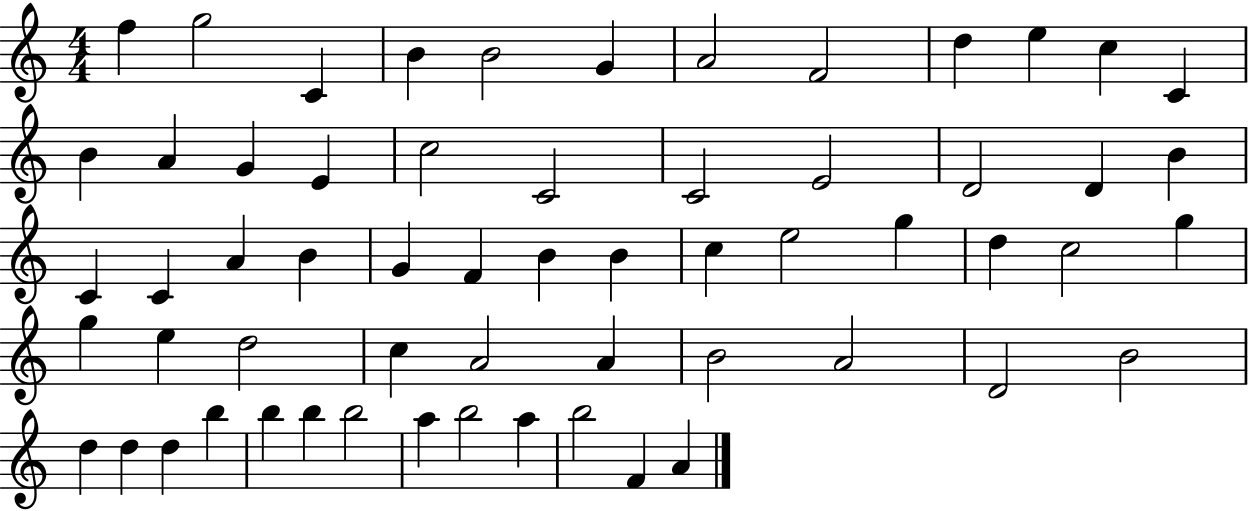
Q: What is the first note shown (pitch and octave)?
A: F5